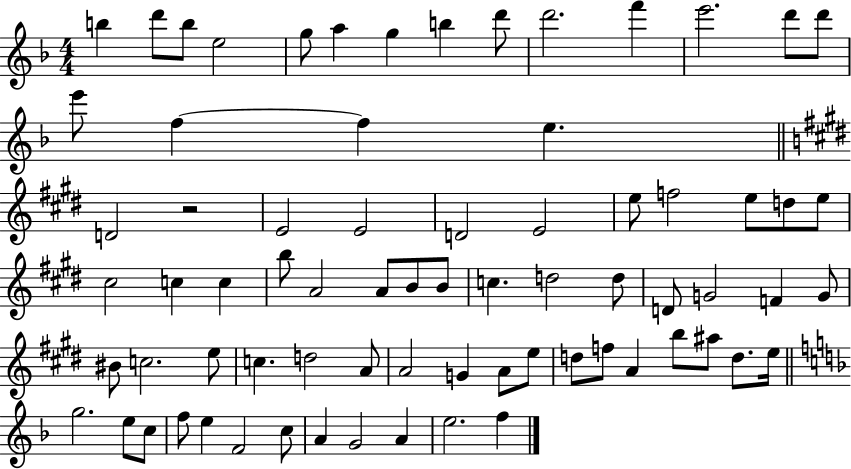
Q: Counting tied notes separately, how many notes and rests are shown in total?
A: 73